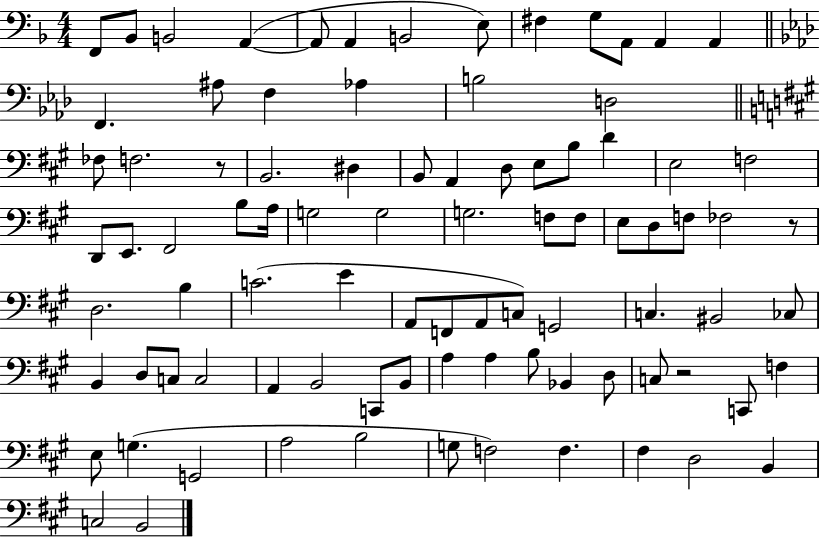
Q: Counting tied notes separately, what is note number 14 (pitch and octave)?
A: F2